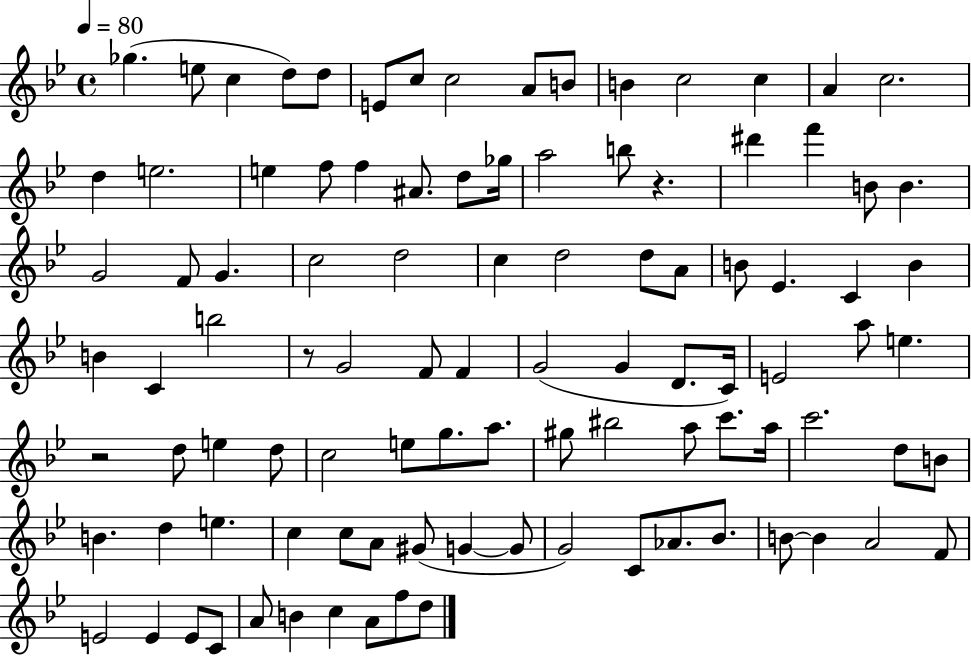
Gb5/q. E5/e C5/q D5/e D5/e E4/e C5/e C5/h A4/e B4/e B4/q C5/h C5/q A4/q C5/h. D5/q E5/h. E5/q F5/e F5/q A#4/e. D5/e Gb5/s A5/h B5/e R/q. D#6/q F6/q B4/e B4/q. G4/h F4/e G4/q. C5/h D5/h C5/q D5/h D5/e A4/e B4/e Eb4/q. C4/q B4/q B4/q C4/q B5/h R/e G4/h F4/e F4/q G4/h G4/q D4/e. C4/s E4/h A5/e E5/q. R/h D5/e E5/q D5/e C5/h E5/e G5/e. A5/e. G#5/e B#5/h A5/e C6/e. A5/s C6/h. D5/e B4/e B4/q. D5/q E5/q. C5/q C5/e A4/e G#4/e G4/q G4/e G4/h C4/e Ab4/e. Bb4/e. B4/e B4/q A4/h F4/e E4/h E4/q E4/e C4/e A4/e B4/q C5/q A4/e F5/e D5/e